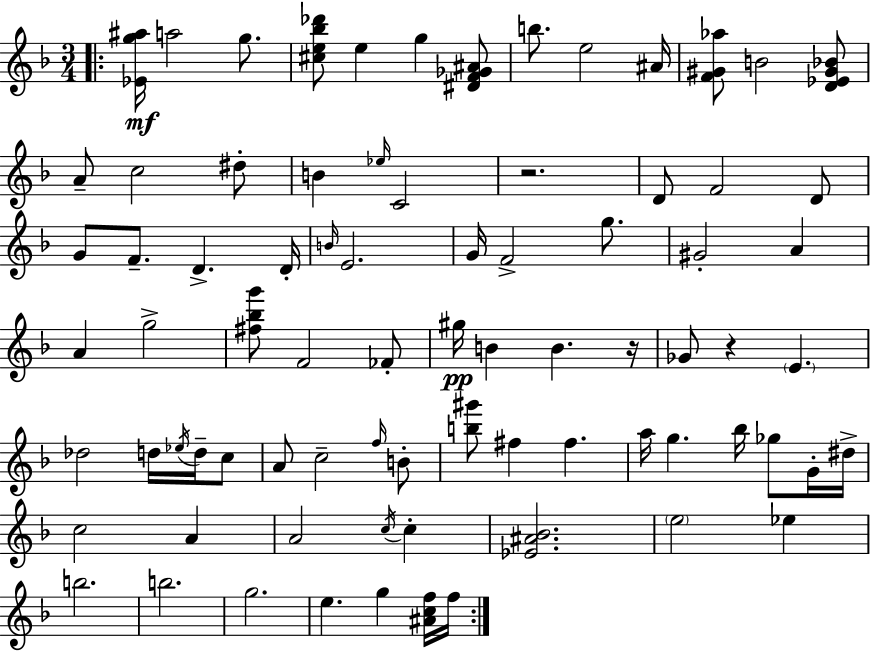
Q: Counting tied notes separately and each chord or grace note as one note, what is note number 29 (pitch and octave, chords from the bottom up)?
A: G4